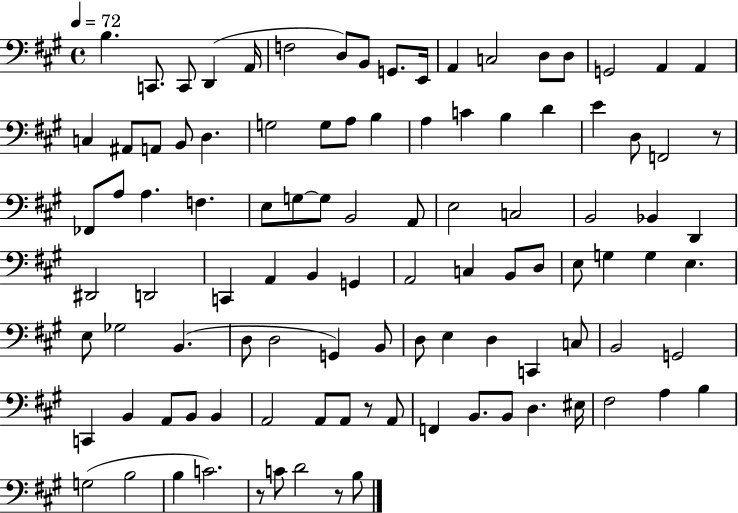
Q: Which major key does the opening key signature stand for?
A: A major